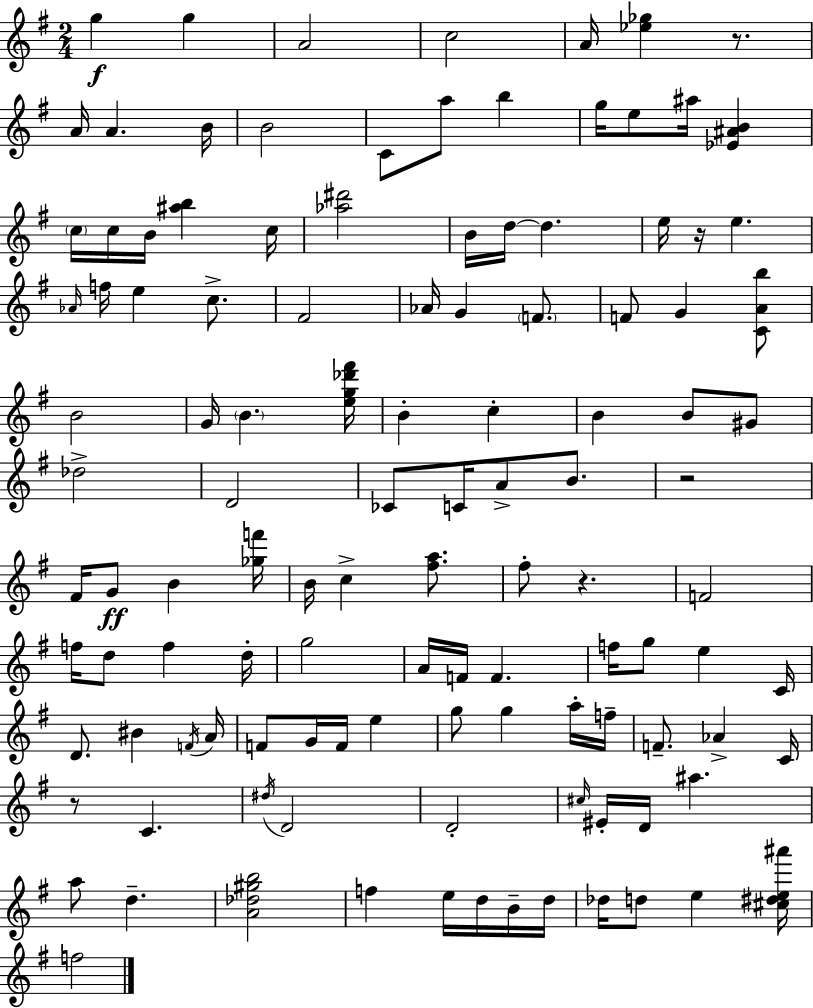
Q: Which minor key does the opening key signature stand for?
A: E minor